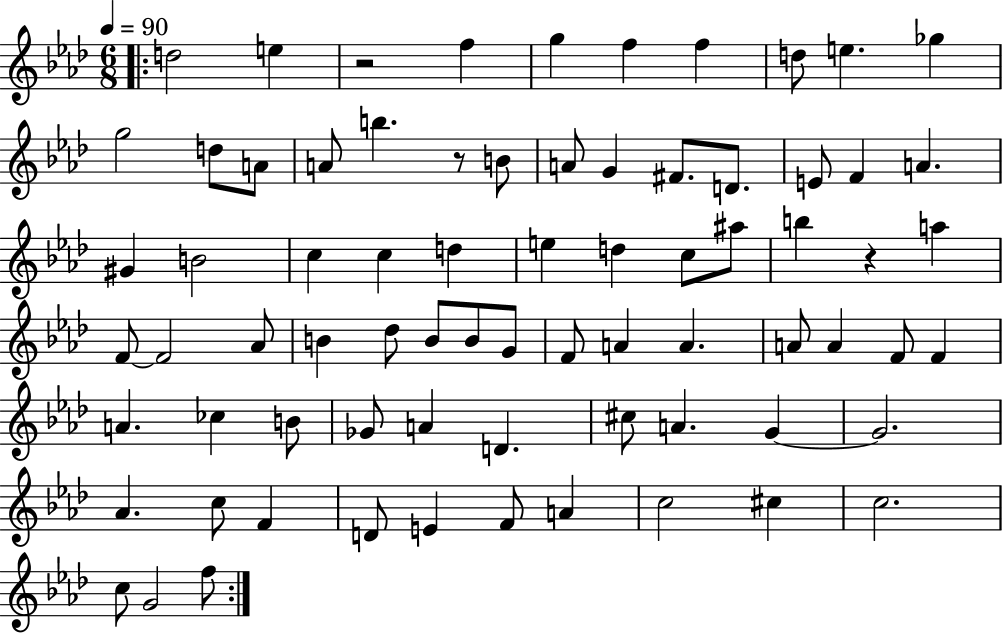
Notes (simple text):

D5/h E5/q R/h F5/q G5/q F5/q F5/q D5/e E5/q. Gb5/q G5/h D5/e A4/e A4/e B5/q. R/e B4/e A4/e G4/q F#4/e. D4/e. E4/e F4/q A4/q. G#4/q B4/h C5/q C5/q D5/q E5/q D5/q C5/e A#5/e B5/q R/q A5/q F4/e F4/h Ab4/e B4/q Db5/e B4/e B4/e G4/e F4/e A4/q A4/q. A4/e A4/q F4/e F4/q A4/q. Cb5/q B4/e Gb4/e A4/q D4/q. C#5/e A4/q. G4/q G4/h. Ab4/q. C5/e F4/q D4/e E4/q F4/e A4/q C5/h C#5/q C5/h. C5/e G4/h F5/e